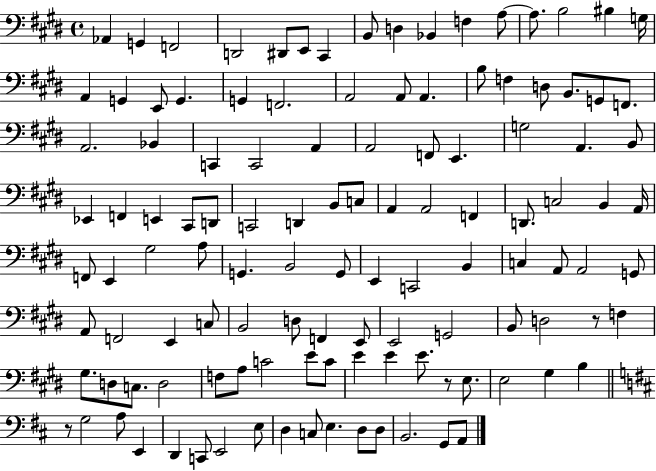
{
  \clef bass
  \time 4/4
  \defaultTimeSignature
  \key e \major
  aes,4 g,4 f,2 | d,2 dis,8 e,8 cis,4 | b,8 d4 bes,4 f4 a8~ | a8. b2 bis4 g16 | \break a,4 g,4 e,8 g,4. | g,4 f,2. | a,2 a,8 a,4. | b8 f4 d8 b,8. g,8 f,8. | \break a,2. bes,4 | c,4 c,2 a,4 | a,2 f,8 e,4. | g2 a,4. b,8 | \break ees,4 f,4 e,4 cis,8 d,8 | c,2 d,4 b,8 c8 | a,4 a,2 f,4 | d,8. c2 b,4 a,16 | \break f,8 e,4 gis2 a8 | g,4. b,2 g,8 | e,4 c,2 b,4 | c4 a,8 a,2 g,8 | \break a,8 f,2 e,4 c8 | b,2 d8 f,4 e,8 | e,2 g,2 | b,8 d2 r8 f4 | \break gis8. d8 c8. d2 | f8 a8 c'2 e'8 c'8 | e'4 e'4 e'8. r8 e8. | e2 gis4 b4 | \break \bar "||" \break \key d \major r8 g2 a8 e,4 | d,4 c,8 e,2 e8 | d4 c8 e4. d8 d8 | b,2. g,8 a,8 | \break \bar "|."
}